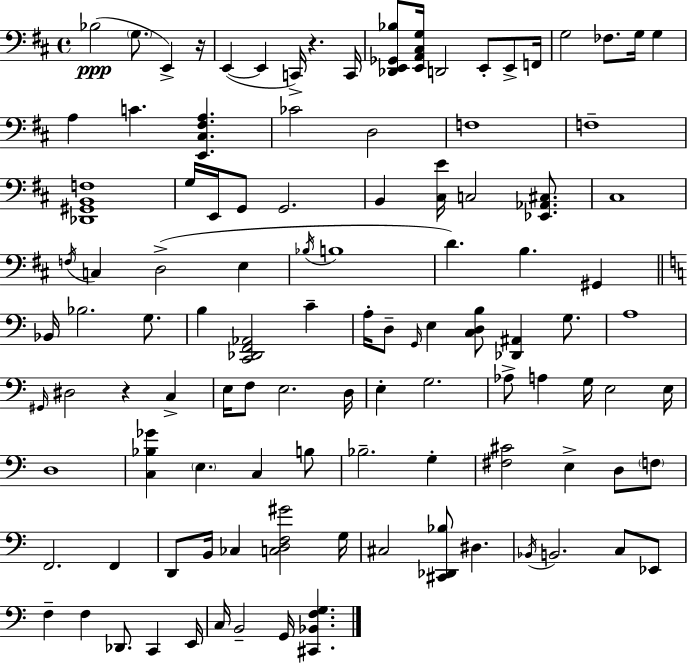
X:1
T:
M:C
L:1/8
K:D clef=bass
(!ppp!_B,4 G,3/2 !accent!E,,2) z/2 | (E,,2- E,,2 !accent!=C,,/2) z3 =C,,/2 | [_D,,E,,_G,,_B,] [E,,A,,C,=G,]/2 =D,,4 .E,, !accent!E,, =F,,/2 | G,4 _F,3/2 G,/2 G,2 |
A,2 =C3 [E,,^C,F,A,]3 | _C4 D,4 | =F,8 | !tenuto!=F,8 |
[_D,,^G,,B,,=F,]8 | G,/2 E,,/2 G,, G,,6 | B,,2 [C,E]/2 =C,4 [_E,,_A,,^C,]3/2 | C,8 |
{/=F,/2} =C,2 (!accent!D,4 E,2 | {/_B,/2} =B,8 | D3) B,3 ^G,,2 ||
K:Am clef=bass
_B,,/2 _B,6 G,3/2 | B,2 [C,,_D,,F,,_A,,]4 !tenuto!C2 | .A,/2 !tenuto!D, {G,,/2} E,2 [C,D,B,] [_D,,^A,,]2 G,3/2 | A,8 |
{^G,,/2} ^D,4 z2 !accent!C,2 | E,/2 F, E,6 D,/2 | .E,2 G,6 | !accent!_A, =A,2 G,/2 E,4 E,/2 |
D,8 | [C,_B,_G]2 E,3 C,2 =B, | !tenuto!_B,6 .G,2 | [^F,^C]4 !accent!E,2 D, =F, |
F,,6 F,,2 | D,, B,,/2 _C,2 [=C,D,F,^G]4 =G,/2 | ^C,4 [^C,,_D,,_B,] ^D,3 | {/_B,,/2} =B,,6 C, _E,, |
!tenuto!F,2 F,2 _D,,3/2 C,,2 E,,/2 | C,/2 !tenuto!B,,4 G,,/2 [^C,,_B,,F,G,]3 |]